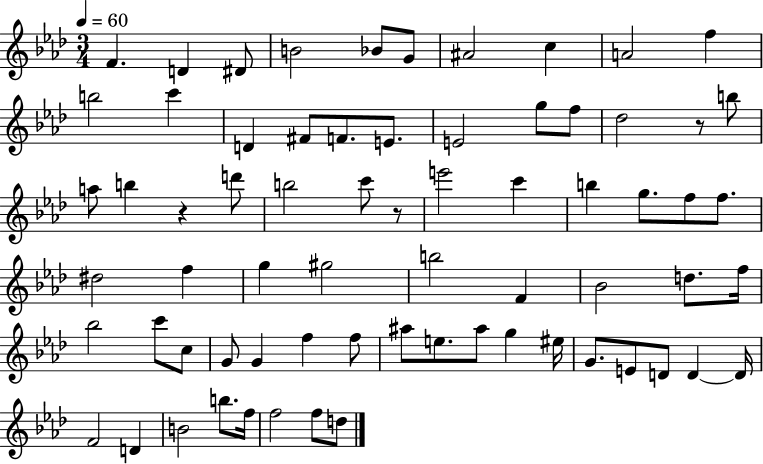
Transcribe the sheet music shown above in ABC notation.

X:1
T:
M:3/4
L:1/8
Q:1/4=60
K:Ab
F3 =D2 ^D | =B4 _B G | ^A4 c2 | =A4 f2 |
=b4 c'2 | =D2 ^F =F3/2 =E3/2 | =E4 g f | d4 z =b |
=a =b2 z2 =d' | =b4 c' z | =e'4 c'2 | =b2 g3/2 f f3/2 |
^d4 f2 | g2 ^g4 | =b4 F2 | B4 =d3/2 f/2 |
b4 c' c | G G2 f2 f | ^a =e3/2 ^a g2 ^e/2 | G3/2 =E =D =D2- =D/2 |
F4 =D2 | =B4 =b3/2 f/2 | f4 f =d |]